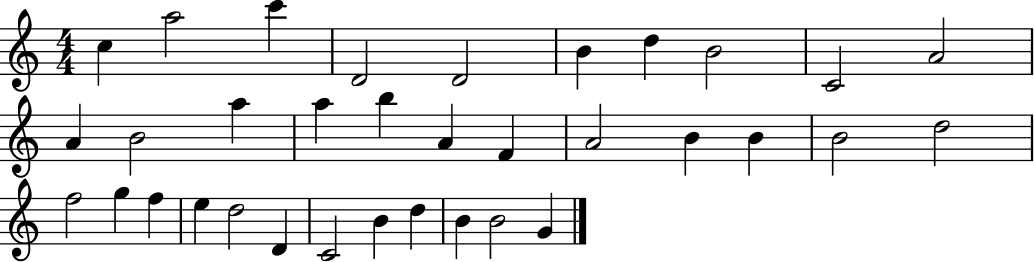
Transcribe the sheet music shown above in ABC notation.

X:1
T:
M:4/4
L:1/8
K:C
c2 a4 c'2 | D4 D4 | B2 d2 B4 | C4 A4 |
A2 B4 a2 | a2 b2 A2 F2 | A4 B2 B2 | B4 d4 |
f4 g2 f2 | e2 d4 D2 | C4 B2 d2 | B2 B4 G2 |]